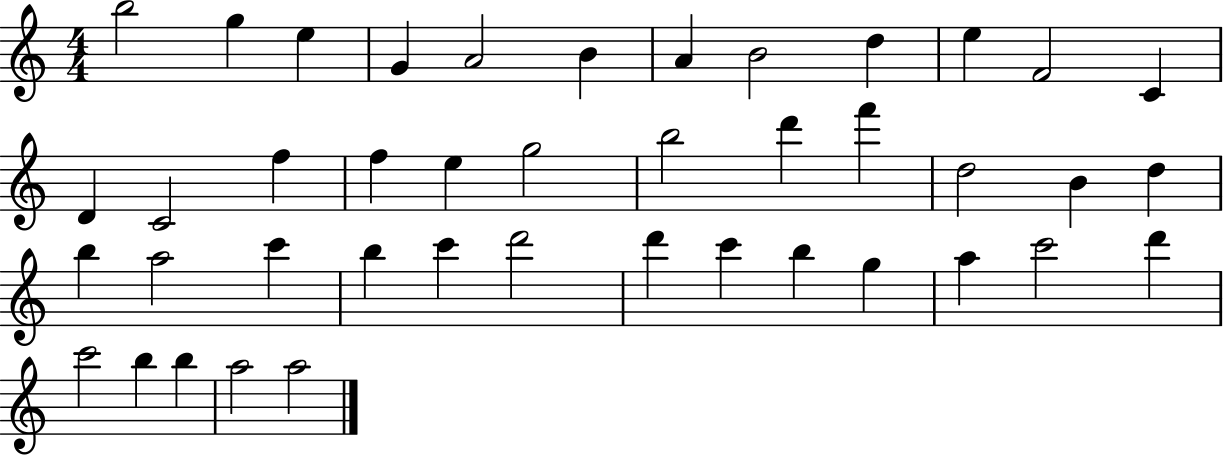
{
  \clef treble
  \numericTimeSignature
  \time 4/4
  \key c \major
  b''2 g''4 e''4 | g'4 a'2 b'4 | a'4 b'2 d''4 | e''4 f'2 c'4 | \break d'4 c'2 f''4 | f''4 e''4 g''2 | b''2 d'''4 f'''4 | d''2 b'4 d''4 | \break b''4 a''2 c'''4 | b''4 c'''4 d'''2 | d'''4 c'''4 b''4 g''4 | a''4 c'''2 d'''4 | \break c'''2 b''4 b''4 | a''2 a''2 | \bar "|."
}